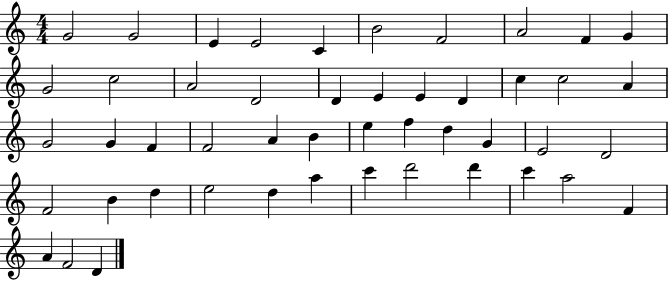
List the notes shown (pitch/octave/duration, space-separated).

G4/h G4/h E4/q E4/h C4/q B4/h F4/h A4/h F4/q G4/q G4/h C5/h A4/h D4/h D4/q E4/q E4/q D4/q C5/q C5/h A4/q G4/h G4/q F4/q F4/h A4/q B4/q E5/q F5/q D5/q G4/q E4/h D4/h F4/h B4/q D5/q E5/h D5/q A5/q C6/q D6/h D6/q C6/q A5/h F4/q A4/q F4/h D4/q